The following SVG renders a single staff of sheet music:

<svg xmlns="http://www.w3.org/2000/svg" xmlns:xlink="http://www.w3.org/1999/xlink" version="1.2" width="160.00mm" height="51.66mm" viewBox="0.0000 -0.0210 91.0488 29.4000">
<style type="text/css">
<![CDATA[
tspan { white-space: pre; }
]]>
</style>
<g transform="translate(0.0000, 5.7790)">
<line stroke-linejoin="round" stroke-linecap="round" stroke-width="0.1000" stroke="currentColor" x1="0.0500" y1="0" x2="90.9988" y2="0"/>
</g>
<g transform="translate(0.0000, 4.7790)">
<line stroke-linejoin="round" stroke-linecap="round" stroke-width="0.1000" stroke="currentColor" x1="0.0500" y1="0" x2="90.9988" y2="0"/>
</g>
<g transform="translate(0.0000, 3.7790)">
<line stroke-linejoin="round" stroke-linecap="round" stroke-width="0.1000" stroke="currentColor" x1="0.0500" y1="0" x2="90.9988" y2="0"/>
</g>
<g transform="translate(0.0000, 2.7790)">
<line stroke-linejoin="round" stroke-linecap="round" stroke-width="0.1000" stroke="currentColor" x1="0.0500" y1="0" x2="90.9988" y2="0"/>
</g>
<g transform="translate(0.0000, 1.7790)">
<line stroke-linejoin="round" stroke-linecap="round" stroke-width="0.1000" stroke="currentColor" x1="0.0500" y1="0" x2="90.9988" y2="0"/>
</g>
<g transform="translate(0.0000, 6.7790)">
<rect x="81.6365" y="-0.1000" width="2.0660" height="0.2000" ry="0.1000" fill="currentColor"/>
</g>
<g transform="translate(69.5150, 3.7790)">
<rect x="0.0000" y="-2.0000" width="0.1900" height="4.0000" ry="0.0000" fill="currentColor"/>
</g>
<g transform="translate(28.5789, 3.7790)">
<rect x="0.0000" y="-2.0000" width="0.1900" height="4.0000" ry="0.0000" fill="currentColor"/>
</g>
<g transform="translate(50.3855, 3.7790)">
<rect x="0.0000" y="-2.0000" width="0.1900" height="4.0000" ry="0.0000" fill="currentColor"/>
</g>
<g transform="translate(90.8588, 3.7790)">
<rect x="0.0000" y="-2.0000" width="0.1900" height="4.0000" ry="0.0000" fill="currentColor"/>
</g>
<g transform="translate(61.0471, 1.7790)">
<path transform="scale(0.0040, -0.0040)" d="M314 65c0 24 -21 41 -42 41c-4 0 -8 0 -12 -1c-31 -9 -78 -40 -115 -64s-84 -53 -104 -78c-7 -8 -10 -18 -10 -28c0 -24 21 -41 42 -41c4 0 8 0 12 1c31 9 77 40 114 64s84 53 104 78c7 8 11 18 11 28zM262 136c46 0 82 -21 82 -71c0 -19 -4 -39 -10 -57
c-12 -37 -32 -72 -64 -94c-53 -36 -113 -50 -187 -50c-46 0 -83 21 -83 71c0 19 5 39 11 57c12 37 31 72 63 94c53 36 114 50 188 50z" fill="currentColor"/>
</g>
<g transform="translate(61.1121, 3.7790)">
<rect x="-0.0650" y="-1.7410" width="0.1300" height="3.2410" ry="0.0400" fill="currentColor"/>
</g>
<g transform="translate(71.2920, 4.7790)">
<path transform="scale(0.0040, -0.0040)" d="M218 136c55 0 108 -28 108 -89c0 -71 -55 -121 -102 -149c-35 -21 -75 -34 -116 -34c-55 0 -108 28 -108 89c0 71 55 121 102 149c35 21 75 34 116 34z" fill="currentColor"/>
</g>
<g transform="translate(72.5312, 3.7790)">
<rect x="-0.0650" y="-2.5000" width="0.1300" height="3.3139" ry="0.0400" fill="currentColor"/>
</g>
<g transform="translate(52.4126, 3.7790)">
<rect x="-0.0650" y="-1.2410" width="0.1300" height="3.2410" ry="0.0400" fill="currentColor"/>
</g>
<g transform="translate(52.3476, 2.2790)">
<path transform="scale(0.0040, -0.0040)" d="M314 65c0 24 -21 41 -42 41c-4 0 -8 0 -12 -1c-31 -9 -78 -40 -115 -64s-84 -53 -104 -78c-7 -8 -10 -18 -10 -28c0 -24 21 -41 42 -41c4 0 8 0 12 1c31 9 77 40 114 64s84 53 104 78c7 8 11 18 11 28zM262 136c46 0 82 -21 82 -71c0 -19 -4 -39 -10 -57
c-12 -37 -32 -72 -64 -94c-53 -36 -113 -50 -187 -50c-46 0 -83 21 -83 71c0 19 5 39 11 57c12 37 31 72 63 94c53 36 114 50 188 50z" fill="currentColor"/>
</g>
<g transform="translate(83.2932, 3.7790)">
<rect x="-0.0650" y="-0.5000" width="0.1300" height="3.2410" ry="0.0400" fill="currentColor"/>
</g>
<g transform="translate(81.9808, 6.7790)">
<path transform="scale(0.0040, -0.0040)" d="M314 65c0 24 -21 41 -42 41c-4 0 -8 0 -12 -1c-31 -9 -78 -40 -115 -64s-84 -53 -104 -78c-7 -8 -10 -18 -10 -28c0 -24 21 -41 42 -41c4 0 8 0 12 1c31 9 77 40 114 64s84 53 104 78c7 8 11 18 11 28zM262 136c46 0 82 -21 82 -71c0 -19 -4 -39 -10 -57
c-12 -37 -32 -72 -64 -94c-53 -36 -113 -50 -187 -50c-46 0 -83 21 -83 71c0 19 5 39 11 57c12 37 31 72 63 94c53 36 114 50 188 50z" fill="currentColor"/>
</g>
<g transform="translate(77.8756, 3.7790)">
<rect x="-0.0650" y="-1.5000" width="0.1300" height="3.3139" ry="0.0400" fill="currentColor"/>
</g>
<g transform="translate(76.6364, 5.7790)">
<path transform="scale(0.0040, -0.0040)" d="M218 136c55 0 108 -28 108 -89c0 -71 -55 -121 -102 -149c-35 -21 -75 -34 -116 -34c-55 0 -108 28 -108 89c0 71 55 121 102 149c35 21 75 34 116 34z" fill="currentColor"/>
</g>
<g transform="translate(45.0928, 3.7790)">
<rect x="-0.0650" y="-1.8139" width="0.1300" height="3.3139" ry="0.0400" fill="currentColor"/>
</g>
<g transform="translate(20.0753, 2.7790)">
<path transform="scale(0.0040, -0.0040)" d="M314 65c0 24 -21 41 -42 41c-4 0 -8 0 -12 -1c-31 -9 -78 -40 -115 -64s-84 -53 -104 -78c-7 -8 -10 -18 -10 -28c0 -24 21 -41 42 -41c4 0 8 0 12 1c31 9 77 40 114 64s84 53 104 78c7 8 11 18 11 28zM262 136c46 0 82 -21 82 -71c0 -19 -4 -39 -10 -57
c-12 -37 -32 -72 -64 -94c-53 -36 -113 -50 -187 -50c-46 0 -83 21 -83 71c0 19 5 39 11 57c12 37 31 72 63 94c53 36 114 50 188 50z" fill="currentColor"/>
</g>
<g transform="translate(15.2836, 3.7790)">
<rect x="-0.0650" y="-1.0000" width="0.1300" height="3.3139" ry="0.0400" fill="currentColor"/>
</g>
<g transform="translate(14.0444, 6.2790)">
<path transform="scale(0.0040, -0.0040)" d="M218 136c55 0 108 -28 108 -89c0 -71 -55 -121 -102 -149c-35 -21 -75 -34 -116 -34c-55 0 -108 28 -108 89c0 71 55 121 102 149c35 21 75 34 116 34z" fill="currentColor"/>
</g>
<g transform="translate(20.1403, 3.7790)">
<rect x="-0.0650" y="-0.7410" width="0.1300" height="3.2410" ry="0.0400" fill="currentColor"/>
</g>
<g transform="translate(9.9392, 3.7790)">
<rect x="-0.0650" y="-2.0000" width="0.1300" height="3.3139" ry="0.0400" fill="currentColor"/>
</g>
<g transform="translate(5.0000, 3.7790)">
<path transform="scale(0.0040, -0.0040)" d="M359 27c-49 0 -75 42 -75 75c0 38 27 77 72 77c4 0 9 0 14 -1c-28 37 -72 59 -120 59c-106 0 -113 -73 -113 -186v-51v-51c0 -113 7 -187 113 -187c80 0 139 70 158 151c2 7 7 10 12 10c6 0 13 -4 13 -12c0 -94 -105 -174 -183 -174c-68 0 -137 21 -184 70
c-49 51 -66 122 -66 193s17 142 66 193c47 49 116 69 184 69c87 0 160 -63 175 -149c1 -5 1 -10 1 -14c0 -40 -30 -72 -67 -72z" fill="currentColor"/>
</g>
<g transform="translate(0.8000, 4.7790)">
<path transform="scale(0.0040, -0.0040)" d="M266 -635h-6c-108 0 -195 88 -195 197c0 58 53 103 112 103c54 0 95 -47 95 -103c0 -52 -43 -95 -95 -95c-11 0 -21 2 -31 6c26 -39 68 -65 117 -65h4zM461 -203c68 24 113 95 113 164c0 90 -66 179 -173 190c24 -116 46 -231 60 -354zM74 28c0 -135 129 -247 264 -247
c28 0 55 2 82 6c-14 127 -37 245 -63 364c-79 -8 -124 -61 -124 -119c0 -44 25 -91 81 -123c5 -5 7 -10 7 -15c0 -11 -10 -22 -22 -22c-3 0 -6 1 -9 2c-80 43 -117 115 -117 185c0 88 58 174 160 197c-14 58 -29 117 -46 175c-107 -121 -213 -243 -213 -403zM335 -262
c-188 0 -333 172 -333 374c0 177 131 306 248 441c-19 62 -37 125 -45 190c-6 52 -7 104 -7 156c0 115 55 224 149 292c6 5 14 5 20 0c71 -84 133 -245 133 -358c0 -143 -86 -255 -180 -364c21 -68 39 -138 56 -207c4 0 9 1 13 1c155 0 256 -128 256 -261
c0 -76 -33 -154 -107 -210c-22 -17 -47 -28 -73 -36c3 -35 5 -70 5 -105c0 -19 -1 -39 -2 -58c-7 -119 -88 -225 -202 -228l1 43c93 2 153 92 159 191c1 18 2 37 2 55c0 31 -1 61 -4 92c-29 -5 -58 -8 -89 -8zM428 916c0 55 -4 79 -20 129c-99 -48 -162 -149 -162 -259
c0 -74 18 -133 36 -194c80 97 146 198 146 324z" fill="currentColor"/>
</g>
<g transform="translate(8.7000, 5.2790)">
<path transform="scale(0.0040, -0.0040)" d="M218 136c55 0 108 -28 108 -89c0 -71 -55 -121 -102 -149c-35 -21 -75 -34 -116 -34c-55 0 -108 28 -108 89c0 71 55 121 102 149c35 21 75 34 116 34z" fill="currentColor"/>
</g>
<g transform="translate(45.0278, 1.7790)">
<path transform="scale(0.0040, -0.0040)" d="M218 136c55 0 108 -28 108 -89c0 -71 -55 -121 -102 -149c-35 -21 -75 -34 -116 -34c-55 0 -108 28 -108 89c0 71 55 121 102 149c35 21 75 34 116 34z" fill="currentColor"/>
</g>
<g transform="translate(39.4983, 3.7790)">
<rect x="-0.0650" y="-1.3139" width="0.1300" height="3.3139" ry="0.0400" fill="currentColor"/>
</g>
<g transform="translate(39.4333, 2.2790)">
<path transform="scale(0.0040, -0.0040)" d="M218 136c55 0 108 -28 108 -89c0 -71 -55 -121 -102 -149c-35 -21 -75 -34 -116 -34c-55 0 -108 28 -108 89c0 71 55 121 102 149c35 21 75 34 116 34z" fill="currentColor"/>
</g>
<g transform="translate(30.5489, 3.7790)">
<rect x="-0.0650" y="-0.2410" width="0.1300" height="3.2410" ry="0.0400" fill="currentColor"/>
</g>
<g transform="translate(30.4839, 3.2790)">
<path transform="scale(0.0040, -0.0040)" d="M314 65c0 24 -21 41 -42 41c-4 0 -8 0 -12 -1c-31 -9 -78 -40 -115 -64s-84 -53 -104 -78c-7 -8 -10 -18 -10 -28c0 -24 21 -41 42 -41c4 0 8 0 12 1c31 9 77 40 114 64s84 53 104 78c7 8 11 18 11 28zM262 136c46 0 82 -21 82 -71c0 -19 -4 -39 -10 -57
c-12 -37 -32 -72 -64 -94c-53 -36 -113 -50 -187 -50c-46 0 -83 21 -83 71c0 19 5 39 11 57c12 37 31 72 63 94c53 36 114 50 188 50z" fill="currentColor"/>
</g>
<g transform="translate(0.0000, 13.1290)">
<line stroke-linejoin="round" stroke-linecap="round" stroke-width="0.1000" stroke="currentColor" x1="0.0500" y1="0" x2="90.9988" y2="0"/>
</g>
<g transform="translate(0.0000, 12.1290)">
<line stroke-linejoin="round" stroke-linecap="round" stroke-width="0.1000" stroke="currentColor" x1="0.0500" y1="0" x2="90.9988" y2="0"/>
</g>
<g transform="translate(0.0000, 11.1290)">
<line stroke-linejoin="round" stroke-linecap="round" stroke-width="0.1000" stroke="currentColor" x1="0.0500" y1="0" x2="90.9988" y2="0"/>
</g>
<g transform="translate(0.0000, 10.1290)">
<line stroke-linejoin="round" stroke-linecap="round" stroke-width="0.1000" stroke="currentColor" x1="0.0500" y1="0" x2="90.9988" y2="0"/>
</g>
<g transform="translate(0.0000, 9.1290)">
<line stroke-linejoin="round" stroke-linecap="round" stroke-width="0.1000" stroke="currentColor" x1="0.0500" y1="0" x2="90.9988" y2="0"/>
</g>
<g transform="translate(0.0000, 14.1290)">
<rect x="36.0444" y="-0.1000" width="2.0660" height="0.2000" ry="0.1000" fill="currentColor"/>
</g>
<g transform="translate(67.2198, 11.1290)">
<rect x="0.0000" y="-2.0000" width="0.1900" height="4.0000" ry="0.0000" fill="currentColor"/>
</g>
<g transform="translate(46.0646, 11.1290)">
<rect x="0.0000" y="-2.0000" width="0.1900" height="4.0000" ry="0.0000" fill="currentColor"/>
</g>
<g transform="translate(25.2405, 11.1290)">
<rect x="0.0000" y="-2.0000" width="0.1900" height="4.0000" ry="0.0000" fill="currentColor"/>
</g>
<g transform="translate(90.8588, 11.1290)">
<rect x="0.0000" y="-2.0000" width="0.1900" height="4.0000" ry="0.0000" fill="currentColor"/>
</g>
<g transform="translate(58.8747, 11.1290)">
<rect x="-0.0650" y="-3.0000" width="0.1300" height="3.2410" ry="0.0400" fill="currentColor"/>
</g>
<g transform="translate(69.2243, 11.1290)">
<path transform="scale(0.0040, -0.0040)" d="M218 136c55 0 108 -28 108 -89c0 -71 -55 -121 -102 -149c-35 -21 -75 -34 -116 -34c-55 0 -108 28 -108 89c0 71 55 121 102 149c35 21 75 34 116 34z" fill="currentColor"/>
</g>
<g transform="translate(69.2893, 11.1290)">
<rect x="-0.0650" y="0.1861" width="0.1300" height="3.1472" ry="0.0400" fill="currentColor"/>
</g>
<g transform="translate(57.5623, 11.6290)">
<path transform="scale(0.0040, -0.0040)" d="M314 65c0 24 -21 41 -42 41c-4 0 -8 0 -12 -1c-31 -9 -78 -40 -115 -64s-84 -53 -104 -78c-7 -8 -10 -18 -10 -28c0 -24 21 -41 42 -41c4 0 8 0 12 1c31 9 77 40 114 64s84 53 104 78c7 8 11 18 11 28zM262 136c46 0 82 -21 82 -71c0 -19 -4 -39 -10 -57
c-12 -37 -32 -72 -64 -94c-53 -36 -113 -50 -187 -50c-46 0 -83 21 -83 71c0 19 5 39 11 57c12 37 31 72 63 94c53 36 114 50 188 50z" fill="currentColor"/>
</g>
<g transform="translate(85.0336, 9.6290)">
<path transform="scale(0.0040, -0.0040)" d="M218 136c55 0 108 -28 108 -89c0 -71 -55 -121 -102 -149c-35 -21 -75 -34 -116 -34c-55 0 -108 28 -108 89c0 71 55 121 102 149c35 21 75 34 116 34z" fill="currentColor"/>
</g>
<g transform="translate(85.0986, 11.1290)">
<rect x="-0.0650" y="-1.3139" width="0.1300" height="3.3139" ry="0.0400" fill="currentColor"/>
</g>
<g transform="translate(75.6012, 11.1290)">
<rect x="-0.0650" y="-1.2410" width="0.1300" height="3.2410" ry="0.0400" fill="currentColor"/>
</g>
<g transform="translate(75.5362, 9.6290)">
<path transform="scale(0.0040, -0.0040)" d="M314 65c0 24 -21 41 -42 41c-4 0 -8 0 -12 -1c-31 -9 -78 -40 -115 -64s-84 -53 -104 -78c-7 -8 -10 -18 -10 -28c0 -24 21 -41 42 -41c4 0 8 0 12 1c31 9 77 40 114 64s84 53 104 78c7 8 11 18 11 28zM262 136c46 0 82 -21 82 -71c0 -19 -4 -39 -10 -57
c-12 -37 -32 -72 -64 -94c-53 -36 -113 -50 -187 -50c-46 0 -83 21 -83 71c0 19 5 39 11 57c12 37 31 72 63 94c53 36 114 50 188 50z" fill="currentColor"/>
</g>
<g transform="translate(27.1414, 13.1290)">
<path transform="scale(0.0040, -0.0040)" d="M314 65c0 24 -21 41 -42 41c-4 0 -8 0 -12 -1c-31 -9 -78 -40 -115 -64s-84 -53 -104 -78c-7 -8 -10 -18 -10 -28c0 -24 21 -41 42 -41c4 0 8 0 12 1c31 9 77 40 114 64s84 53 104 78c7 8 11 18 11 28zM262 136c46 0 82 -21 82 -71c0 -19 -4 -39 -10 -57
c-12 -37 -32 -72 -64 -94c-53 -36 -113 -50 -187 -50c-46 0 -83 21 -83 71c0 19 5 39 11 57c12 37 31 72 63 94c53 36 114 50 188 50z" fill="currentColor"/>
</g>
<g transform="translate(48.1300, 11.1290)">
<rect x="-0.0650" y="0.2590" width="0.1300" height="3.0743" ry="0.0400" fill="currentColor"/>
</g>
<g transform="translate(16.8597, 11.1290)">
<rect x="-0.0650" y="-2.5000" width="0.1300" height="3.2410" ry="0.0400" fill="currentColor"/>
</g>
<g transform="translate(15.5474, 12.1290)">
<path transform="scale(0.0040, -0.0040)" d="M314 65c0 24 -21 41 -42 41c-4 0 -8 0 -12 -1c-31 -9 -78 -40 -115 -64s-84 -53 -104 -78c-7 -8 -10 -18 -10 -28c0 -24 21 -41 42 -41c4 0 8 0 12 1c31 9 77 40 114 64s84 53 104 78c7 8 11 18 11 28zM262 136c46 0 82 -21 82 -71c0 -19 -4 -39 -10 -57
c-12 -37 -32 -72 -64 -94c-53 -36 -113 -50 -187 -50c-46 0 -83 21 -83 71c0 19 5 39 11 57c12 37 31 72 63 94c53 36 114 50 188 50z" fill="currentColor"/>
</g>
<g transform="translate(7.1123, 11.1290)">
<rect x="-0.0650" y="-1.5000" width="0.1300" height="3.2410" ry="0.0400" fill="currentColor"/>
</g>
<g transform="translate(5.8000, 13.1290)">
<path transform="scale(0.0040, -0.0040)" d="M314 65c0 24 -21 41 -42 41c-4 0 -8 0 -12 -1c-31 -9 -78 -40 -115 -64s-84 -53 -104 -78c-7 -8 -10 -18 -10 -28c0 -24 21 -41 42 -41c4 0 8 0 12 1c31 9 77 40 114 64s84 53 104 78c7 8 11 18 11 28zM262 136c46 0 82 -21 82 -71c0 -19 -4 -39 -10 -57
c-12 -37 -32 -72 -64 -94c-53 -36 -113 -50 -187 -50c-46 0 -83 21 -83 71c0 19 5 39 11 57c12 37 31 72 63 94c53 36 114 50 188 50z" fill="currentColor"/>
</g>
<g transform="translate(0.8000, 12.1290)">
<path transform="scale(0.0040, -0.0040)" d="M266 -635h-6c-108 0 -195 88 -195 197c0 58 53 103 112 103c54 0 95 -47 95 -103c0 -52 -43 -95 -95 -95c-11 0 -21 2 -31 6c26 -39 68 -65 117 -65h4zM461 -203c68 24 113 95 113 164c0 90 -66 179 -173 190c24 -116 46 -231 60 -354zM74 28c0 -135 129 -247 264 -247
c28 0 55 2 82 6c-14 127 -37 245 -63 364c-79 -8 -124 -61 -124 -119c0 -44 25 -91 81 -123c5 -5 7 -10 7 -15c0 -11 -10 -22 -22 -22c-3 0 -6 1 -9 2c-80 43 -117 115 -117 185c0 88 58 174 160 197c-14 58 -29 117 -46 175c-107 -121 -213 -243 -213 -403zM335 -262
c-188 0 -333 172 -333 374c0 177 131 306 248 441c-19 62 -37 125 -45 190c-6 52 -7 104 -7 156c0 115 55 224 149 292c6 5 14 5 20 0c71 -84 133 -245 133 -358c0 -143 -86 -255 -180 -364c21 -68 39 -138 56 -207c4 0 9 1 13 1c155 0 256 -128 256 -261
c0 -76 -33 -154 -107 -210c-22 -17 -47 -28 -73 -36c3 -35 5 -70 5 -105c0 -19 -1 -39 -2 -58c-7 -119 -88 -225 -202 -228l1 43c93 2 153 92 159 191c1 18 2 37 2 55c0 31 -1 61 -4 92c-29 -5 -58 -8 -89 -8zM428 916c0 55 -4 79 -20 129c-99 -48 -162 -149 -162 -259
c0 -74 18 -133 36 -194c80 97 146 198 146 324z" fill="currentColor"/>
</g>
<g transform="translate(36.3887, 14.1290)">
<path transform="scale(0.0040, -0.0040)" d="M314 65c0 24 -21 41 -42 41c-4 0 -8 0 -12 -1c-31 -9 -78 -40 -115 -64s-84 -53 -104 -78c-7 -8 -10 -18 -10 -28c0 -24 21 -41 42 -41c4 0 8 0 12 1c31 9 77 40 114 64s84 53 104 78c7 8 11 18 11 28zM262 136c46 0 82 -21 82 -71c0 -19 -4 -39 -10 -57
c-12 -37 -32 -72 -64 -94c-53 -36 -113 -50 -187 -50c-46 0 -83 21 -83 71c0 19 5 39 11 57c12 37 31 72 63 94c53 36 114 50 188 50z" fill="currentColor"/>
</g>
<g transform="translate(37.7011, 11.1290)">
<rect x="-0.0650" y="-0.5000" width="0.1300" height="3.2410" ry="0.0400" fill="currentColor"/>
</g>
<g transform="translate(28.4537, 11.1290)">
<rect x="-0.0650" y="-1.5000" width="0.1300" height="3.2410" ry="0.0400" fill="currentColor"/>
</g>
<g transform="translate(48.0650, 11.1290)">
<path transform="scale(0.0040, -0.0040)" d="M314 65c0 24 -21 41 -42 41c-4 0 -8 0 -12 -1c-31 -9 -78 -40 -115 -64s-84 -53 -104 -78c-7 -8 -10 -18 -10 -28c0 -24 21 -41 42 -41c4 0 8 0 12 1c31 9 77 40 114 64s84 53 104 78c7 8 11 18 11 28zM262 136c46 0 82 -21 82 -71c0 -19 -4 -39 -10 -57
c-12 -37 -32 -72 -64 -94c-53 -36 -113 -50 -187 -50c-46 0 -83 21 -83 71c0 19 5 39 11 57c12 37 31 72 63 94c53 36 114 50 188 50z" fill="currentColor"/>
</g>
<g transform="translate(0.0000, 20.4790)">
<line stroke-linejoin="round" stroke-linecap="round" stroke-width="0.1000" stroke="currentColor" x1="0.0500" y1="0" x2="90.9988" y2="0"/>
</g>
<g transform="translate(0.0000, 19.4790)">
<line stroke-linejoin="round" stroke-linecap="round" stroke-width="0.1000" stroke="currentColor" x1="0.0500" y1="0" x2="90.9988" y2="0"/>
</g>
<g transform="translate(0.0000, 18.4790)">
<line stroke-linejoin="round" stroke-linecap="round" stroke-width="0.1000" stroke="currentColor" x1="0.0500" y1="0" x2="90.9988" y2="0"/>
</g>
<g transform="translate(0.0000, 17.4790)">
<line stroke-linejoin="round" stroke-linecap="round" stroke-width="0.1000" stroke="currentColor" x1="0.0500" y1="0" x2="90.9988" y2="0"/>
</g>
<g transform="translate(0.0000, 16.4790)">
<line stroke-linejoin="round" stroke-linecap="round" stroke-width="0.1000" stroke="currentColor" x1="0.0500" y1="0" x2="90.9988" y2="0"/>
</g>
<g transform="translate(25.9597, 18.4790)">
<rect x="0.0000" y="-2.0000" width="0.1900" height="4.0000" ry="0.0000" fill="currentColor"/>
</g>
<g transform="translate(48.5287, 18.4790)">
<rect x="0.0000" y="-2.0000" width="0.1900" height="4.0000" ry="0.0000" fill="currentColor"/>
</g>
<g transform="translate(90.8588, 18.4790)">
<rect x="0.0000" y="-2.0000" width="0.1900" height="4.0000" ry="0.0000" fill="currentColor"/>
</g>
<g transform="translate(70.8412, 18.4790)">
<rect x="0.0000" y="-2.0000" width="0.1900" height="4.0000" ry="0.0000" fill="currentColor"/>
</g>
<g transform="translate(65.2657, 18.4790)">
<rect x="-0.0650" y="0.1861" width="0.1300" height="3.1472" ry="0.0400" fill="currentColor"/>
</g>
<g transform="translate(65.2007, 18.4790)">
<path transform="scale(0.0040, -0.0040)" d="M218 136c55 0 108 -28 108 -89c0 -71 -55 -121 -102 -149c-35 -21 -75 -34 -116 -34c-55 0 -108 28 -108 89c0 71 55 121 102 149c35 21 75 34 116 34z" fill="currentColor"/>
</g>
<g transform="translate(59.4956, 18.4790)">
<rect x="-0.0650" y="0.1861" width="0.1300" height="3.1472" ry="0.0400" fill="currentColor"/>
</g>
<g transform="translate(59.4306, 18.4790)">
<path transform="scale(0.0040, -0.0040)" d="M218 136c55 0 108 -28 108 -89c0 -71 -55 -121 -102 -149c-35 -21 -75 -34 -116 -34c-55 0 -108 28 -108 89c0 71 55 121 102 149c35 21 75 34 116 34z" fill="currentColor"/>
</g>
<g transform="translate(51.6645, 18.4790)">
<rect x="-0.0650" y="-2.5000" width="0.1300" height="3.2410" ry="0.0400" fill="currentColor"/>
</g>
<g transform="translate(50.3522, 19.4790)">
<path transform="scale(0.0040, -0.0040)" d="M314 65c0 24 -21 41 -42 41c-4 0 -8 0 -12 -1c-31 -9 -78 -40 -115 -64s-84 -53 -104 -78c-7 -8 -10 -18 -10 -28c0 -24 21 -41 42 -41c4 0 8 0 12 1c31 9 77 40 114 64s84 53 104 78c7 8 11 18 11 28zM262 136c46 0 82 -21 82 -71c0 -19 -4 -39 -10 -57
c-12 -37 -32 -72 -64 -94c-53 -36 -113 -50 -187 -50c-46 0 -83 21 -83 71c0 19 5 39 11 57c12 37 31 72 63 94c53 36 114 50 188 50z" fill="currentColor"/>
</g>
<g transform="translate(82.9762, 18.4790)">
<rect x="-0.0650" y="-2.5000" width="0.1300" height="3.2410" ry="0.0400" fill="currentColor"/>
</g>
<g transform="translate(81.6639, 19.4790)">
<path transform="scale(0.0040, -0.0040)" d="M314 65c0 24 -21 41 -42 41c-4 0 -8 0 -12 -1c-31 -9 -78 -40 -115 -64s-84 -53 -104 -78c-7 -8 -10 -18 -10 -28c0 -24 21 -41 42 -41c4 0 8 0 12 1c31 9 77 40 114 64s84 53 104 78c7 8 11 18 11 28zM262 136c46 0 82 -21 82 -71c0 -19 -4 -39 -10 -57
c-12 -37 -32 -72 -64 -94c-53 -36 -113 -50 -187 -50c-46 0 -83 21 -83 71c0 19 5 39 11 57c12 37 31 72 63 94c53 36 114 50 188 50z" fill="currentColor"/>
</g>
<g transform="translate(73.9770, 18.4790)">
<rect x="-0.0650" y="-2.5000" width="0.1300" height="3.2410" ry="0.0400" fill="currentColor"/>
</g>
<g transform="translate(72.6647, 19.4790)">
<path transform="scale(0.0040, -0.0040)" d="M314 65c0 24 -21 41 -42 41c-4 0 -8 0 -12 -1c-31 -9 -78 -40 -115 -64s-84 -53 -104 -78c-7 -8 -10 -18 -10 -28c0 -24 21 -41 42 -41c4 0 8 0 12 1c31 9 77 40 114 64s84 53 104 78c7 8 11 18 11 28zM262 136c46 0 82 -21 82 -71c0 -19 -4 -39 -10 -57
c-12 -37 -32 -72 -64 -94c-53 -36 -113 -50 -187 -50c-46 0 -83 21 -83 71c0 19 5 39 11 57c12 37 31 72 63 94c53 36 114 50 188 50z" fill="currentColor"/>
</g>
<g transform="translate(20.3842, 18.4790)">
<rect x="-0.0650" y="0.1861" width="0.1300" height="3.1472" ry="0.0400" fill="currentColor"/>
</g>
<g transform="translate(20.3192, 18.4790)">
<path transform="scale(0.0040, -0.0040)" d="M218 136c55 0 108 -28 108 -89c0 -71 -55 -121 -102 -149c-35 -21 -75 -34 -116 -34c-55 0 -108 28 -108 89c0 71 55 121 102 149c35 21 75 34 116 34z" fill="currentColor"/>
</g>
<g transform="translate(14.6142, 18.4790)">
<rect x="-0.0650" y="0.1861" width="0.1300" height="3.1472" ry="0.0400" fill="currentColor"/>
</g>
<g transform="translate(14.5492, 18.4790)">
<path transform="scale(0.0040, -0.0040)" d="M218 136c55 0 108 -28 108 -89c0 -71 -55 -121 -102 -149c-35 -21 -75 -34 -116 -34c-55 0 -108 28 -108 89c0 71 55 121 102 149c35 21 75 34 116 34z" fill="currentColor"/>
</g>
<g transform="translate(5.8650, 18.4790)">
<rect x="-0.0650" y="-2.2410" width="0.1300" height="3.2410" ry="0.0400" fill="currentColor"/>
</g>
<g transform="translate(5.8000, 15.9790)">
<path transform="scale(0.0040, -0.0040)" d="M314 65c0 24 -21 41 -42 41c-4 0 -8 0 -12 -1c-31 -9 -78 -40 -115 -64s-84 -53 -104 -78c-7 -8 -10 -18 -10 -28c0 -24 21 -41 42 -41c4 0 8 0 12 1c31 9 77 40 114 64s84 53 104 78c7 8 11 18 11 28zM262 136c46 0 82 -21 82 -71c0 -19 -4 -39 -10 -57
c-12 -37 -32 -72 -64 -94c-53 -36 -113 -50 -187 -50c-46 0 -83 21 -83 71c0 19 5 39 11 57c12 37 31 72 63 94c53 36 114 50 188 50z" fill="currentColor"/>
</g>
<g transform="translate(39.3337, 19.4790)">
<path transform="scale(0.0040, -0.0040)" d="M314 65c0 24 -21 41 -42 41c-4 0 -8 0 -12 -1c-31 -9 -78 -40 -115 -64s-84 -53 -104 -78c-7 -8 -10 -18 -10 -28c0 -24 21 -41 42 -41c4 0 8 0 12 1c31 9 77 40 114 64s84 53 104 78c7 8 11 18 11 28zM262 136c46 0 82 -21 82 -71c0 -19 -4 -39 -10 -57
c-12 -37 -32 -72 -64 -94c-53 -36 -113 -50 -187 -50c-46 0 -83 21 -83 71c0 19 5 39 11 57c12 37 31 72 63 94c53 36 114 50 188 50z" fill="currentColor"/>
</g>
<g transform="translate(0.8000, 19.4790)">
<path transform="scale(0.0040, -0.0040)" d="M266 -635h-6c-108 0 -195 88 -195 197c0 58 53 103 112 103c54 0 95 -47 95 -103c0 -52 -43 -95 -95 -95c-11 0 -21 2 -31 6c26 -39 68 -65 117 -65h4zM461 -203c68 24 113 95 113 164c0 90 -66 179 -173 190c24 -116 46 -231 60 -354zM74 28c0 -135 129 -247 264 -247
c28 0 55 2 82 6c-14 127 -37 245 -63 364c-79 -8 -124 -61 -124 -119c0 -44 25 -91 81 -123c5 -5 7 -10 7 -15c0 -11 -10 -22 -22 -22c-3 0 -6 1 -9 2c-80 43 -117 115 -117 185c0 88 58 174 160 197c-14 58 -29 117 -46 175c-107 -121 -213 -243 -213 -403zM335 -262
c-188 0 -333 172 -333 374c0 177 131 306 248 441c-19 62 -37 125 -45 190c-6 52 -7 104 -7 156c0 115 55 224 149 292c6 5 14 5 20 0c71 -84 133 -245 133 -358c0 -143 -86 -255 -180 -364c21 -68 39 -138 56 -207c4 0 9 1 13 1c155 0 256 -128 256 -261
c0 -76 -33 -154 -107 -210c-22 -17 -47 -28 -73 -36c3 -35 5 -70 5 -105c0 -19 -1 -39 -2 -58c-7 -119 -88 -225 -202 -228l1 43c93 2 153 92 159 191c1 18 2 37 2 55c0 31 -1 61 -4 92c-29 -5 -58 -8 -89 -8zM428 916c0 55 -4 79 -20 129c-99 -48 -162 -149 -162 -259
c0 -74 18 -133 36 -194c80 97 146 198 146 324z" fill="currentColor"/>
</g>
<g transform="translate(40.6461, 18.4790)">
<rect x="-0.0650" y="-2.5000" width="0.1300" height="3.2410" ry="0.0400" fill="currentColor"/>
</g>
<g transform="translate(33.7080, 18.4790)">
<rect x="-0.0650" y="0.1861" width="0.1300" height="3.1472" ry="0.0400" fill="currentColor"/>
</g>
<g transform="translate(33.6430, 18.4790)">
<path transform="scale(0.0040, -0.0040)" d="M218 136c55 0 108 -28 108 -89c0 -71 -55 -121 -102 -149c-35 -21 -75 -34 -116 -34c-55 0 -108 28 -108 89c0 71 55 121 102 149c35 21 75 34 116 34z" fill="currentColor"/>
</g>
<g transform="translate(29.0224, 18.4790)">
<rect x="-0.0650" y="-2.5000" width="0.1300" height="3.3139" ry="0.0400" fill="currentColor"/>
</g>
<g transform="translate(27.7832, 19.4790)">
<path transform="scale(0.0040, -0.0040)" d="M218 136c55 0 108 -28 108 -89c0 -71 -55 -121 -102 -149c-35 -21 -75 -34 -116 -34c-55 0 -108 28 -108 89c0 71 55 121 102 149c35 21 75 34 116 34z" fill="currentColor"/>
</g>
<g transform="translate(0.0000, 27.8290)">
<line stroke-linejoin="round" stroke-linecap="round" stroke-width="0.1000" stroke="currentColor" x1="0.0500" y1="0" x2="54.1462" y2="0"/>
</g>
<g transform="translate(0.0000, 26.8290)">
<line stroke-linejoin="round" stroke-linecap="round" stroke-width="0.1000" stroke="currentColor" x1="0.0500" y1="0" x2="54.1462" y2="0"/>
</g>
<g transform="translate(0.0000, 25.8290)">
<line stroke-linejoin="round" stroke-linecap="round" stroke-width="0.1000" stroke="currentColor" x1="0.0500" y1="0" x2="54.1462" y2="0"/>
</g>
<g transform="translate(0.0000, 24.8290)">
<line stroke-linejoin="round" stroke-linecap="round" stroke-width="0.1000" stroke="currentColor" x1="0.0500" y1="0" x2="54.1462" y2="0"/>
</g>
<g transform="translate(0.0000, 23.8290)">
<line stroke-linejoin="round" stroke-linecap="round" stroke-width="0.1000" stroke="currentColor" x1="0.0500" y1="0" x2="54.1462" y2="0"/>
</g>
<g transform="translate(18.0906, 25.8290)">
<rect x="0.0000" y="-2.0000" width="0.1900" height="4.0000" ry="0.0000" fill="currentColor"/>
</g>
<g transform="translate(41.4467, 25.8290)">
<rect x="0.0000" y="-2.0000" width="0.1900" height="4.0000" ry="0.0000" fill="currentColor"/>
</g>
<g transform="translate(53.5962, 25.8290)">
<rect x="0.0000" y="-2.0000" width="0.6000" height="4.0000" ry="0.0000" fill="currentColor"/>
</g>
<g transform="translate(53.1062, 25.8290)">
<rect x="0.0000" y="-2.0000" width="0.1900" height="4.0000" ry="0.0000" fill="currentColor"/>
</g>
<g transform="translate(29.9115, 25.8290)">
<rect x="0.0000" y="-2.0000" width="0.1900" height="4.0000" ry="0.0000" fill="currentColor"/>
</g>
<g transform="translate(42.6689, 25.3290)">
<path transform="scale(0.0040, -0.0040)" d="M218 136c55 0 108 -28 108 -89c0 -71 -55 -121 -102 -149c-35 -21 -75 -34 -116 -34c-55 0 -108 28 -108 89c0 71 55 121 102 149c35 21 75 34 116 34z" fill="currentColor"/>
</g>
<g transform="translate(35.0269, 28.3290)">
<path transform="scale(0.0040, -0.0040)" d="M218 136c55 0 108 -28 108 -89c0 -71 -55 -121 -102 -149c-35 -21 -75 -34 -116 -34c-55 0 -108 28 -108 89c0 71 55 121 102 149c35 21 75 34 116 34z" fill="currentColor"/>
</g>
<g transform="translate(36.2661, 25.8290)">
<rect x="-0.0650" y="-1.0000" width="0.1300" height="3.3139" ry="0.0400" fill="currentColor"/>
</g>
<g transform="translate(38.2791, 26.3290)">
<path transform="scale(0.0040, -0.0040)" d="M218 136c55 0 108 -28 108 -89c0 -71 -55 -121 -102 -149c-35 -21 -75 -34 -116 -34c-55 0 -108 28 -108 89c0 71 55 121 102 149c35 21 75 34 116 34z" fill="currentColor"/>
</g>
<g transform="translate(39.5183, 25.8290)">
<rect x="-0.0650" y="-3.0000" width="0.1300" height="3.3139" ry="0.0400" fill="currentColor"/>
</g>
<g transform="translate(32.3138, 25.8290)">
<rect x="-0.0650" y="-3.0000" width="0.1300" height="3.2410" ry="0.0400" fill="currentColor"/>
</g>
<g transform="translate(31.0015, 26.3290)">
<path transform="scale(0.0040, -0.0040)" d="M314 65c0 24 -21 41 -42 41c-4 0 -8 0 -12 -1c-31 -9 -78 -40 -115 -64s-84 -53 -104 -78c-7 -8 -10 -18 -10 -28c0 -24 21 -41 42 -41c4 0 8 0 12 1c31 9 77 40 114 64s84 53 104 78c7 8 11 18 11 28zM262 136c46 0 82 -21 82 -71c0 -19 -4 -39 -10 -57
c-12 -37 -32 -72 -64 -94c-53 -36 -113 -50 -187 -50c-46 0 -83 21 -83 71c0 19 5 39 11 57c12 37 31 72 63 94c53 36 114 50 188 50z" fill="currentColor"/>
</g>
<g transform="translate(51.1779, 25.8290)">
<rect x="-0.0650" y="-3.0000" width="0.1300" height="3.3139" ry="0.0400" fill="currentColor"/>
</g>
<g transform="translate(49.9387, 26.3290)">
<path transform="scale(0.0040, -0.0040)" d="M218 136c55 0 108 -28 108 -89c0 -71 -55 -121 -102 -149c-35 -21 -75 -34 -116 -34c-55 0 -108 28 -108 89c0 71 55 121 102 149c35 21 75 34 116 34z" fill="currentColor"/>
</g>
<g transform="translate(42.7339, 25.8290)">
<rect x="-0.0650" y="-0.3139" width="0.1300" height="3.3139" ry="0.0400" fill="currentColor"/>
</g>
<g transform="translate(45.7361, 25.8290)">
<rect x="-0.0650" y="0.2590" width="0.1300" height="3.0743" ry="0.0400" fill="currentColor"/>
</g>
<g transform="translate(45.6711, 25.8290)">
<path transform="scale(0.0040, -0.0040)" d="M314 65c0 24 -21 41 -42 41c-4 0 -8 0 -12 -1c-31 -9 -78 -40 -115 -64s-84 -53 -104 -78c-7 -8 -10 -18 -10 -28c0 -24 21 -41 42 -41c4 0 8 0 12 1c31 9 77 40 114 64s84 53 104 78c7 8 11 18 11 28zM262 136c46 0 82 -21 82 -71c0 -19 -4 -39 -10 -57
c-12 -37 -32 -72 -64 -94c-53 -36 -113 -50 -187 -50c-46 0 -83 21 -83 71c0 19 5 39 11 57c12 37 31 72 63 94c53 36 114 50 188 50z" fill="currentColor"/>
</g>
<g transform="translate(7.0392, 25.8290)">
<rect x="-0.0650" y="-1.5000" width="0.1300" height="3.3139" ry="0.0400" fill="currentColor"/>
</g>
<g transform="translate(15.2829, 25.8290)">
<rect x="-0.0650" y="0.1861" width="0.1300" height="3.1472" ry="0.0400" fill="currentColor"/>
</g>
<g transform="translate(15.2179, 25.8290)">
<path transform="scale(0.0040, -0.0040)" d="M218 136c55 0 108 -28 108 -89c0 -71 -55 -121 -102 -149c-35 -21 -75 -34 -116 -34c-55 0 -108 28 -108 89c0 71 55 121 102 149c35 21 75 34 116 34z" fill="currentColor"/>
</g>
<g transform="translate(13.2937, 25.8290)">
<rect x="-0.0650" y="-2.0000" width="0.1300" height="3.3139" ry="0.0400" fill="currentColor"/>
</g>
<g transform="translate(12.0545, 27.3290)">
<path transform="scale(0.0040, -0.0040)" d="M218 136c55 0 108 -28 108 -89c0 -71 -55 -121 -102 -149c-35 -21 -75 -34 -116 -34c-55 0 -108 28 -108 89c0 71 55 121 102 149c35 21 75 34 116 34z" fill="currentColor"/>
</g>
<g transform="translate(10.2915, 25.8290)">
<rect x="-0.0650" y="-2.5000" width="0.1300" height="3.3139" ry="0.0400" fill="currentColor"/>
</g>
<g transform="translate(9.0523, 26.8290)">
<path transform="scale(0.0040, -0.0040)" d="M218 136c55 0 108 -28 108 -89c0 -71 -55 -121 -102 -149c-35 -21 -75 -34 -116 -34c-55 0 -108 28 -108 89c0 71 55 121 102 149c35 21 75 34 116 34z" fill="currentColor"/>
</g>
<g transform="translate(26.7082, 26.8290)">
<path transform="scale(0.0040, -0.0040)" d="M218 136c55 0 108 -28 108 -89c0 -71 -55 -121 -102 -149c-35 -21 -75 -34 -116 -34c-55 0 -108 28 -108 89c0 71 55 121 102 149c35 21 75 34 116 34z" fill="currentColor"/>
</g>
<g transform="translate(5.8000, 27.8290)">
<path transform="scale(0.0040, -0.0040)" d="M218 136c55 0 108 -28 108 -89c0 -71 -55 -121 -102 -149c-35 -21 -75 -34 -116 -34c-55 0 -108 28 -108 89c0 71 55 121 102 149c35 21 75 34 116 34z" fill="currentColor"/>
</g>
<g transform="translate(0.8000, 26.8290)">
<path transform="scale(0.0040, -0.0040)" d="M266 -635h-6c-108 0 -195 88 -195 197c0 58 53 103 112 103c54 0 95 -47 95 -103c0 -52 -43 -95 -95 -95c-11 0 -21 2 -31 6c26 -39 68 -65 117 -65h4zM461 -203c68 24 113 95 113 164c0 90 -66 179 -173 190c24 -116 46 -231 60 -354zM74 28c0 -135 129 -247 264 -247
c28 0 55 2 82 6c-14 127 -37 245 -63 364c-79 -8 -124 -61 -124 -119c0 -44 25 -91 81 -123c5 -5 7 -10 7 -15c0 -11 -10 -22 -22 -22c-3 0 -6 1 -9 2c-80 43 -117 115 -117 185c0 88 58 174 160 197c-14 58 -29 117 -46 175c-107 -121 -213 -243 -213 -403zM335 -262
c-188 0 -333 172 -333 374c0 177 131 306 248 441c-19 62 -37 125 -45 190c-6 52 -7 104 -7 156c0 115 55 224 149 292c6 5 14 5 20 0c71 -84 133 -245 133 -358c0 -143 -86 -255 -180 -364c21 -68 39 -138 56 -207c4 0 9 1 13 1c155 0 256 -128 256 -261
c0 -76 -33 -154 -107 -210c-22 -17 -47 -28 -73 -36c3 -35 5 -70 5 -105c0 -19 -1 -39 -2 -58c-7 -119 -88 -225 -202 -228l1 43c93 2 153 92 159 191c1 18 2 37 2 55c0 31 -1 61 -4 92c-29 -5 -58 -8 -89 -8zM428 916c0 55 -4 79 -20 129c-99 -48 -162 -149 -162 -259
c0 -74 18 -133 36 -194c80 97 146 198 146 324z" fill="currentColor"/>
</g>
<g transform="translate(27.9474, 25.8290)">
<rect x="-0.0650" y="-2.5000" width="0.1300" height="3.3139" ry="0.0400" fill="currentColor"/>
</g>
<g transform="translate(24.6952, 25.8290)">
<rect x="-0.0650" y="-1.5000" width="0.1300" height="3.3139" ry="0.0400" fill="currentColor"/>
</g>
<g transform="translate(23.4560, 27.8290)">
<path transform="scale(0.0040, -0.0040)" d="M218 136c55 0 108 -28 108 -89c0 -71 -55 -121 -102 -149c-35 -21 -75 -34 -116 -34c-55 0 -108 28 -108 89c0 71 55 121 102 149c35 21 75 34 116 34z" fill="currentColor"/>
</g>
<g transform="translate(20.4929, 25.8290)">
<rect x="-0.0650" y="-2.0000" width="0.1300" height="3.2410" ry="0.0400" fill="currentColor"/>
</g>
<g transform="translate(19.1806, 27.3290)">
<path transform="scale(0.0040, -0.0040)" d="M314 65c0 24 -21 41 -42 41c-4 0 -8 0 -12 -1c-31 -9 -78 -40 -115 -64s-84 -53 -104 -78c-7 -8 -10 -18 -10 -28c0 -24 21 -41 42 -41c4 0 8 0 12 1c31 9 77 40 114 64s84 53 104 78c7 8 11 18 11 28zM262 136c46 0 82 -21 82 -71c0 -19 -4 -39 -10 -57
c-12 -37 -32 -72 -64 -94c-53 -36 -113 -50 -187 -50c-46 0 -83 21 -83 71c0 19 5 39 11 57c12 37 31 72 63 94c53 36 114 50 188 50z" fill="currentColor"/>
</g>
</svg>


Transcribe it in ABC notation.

X:1
T:
M:C
L:1/8
K:C
F2 D2 d4 | c4 e2 f2 | e4 f4 | G2 E2 C4 |
E4 G4 | E4 C4 | B4 A4 | B2 e4 e2 |
g4 B2 B2 | G2 B2 G4 | G4 B2 B2 | G4 G4 |
E2 G2 F2 B2 | F4 E2 G2 | A4 D2 A2 | c2 B4 A2 |]